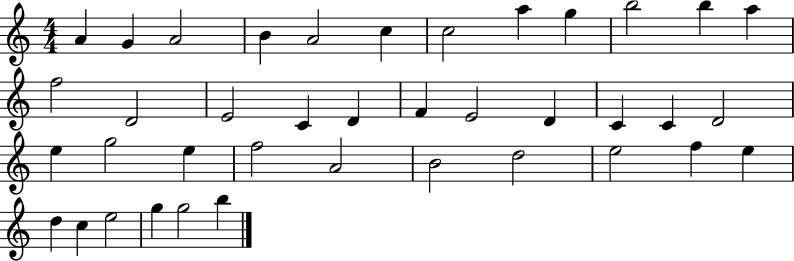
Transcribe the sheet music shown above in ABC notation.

X:1
T:
M:4/4
L:1/8
K:C
A2 G2 A4 | B2 A4 c2 | c4 a2 g2 | b4 b2 a2 |
f4 D4 | E4 C2 D2 | F2 E4 D2 | C2 C2 D4 |
e2 g4 e2 | f4 A4 | B4 d4 | e4 f2 e2 |
d2 c2 e4 | g2 g4 b2 |]